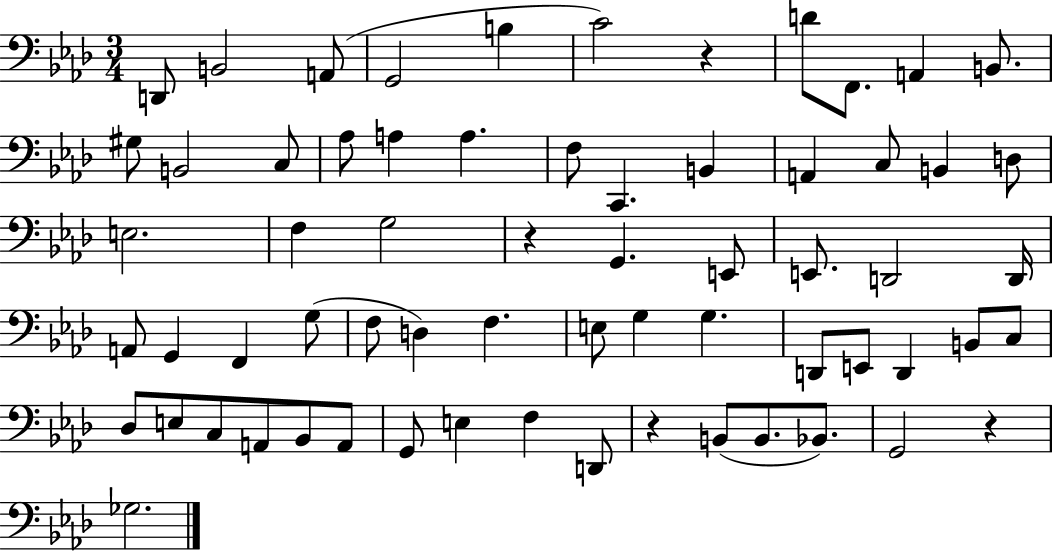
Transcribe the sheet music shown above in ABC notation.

X:1
T:
M:3/4
L:1/8
K:Ab clef=bass
=D,, =B,,4 (=A,, | G,,4 =B,2 | C4) z2 | =D F,,3/2 =A,,2 =B,,3/2 |
^G, =B,,4 C, | A, =A,2 =A,3 | F, C,,3 =B,,2 | =A,,2 C, =B,,2 =D, |
=E,6 | F,2 G,4 | z2 G,,3 =E,, | =E,,3/2 =D,,4 =D,,/2 |
=A,, G,,2 F,,2 (G, | F, =D,2) F,3 | =E, G,2 G,3 | =D,, =E,, =D,,2 =B,, C, |
D, =E, C, =A,, B,, =A,, | G,, =E,2 F,2 =D,, | z2 (=B,, =B,,3/2 _B,,3/2) | G,,4 z2 |
_G,6 |]